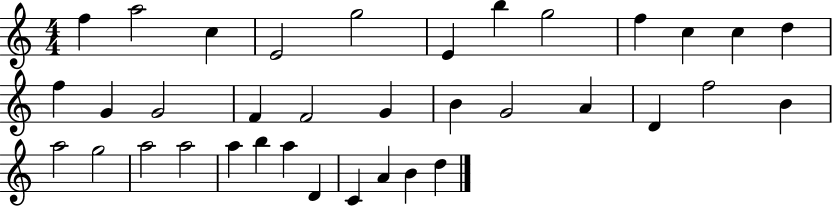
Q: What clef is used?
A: treble